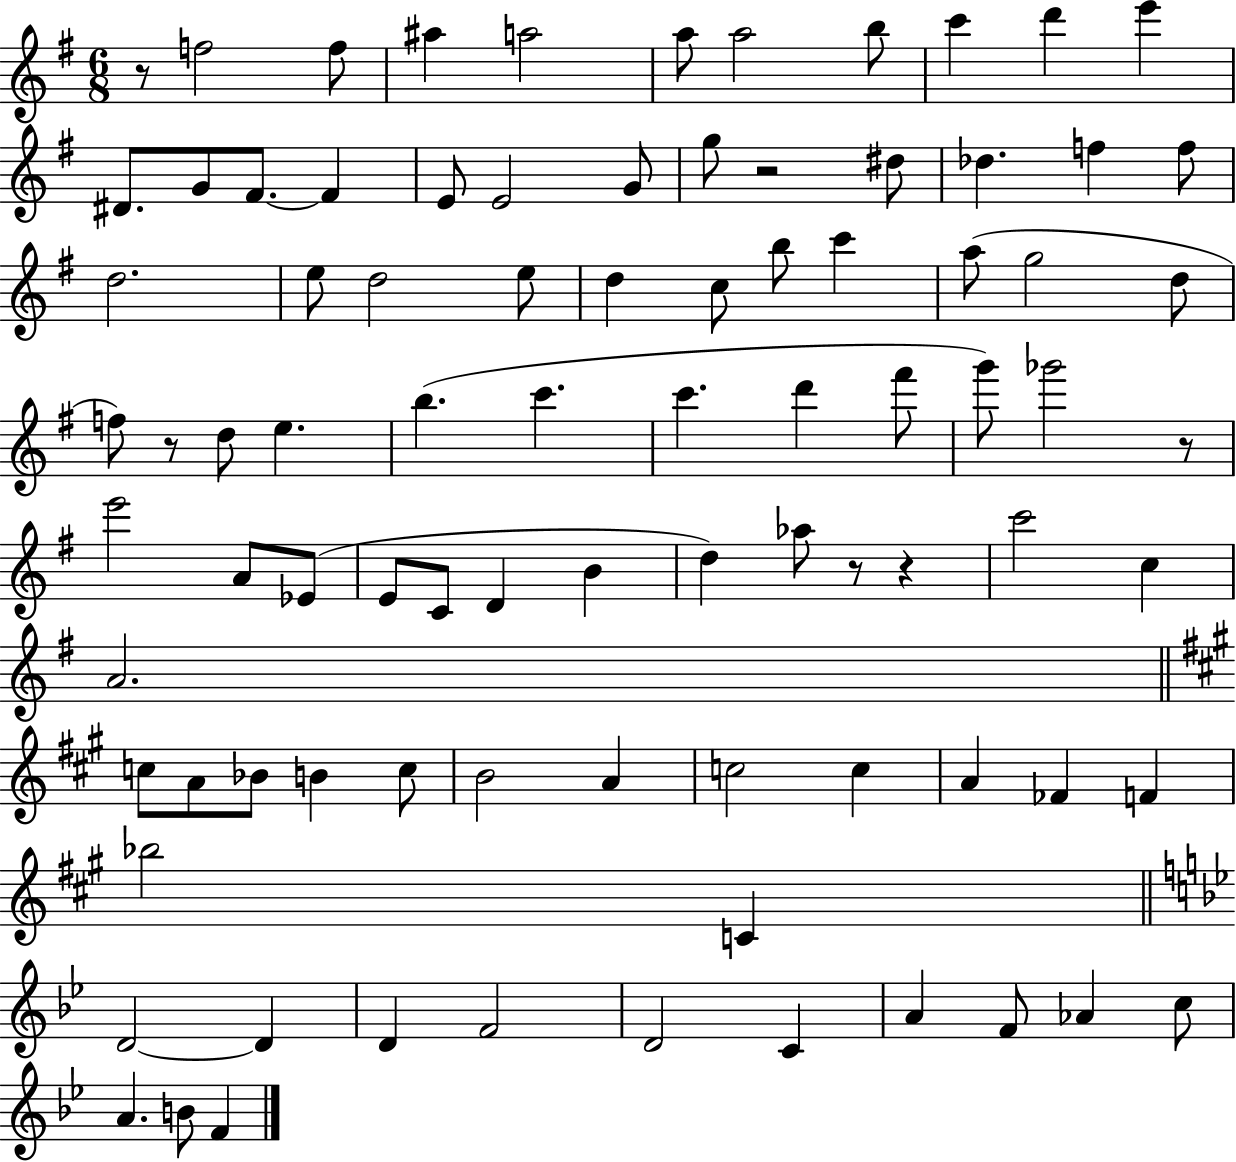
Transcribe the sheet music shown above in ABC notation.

X:1
T:
M:6/8
L:1/8
K:G
z =f4 =f | ^a2 =a4 | a a4 b | c'2 d'2 e'2 |
^D3/2 G F3/2- F2 | E E4 G | g z4 ^d | _d3 =f2 =f |
d6 | e d4 e | d2 c b c'2 | (a g4 d |
=f) z d e3 | (b3 c'3 | c'3 d'2 f' | g') _g'4 z |
e'4 A (_E | E C D2 B2 | d2) _a z z2 | c'4 c2 |
A6 ||
K:A
=c A _B =B2 =c | B4 A2 | =c4 =c2 | A2 _F2 =F2 |
_b4 =C2 ||
K:Bb
D4- D2 | D2 F4 | D4 C2 | A2 F _A2 c |
A3 =B F2 |]